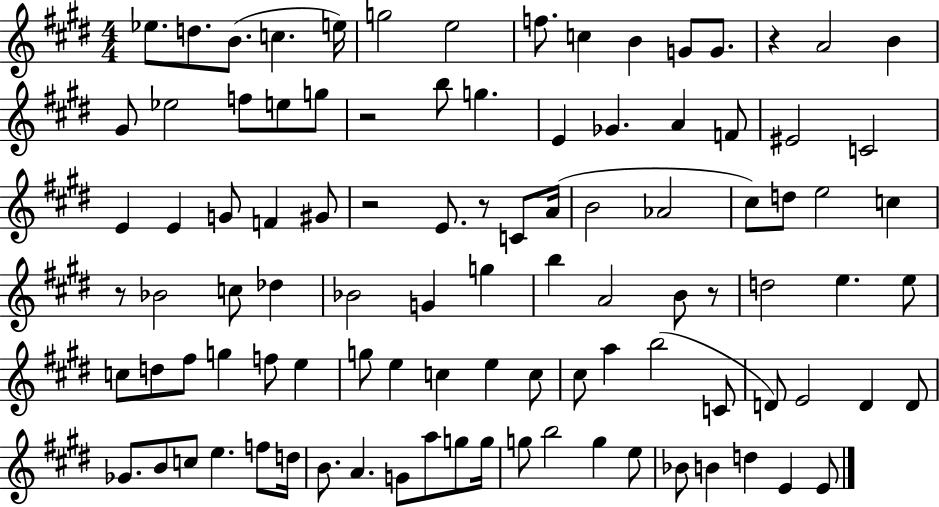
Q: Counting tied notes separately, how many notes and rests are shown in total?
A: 99